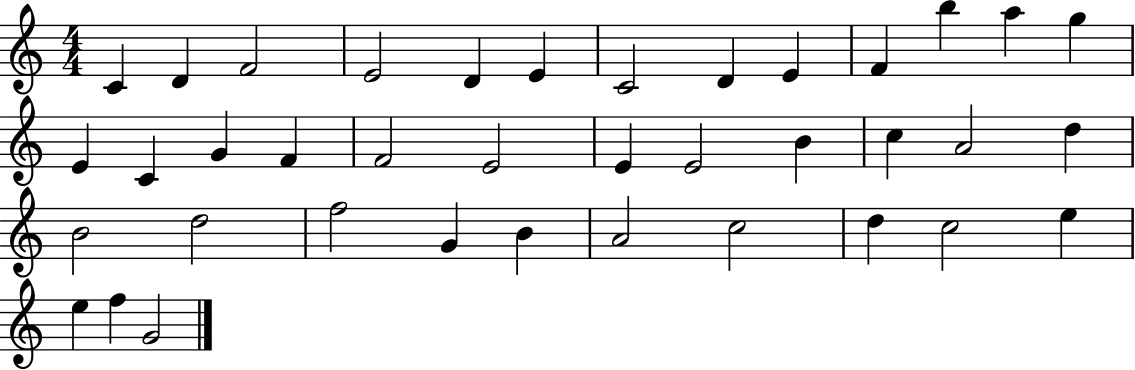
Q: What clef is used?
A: treble